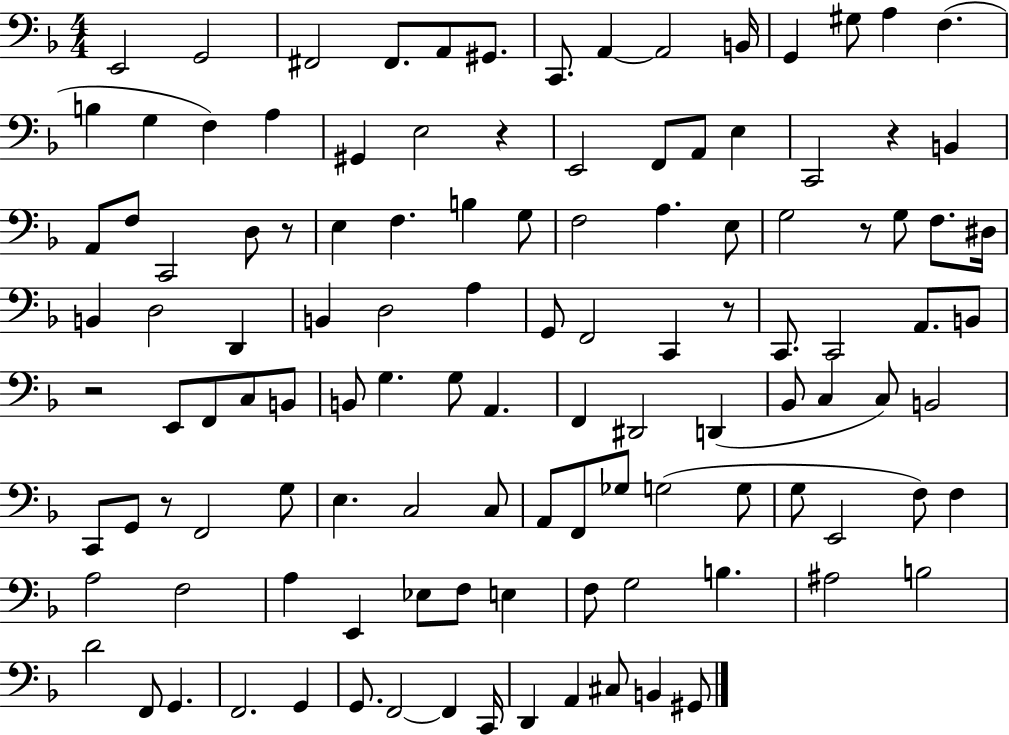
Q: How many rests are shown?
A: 7